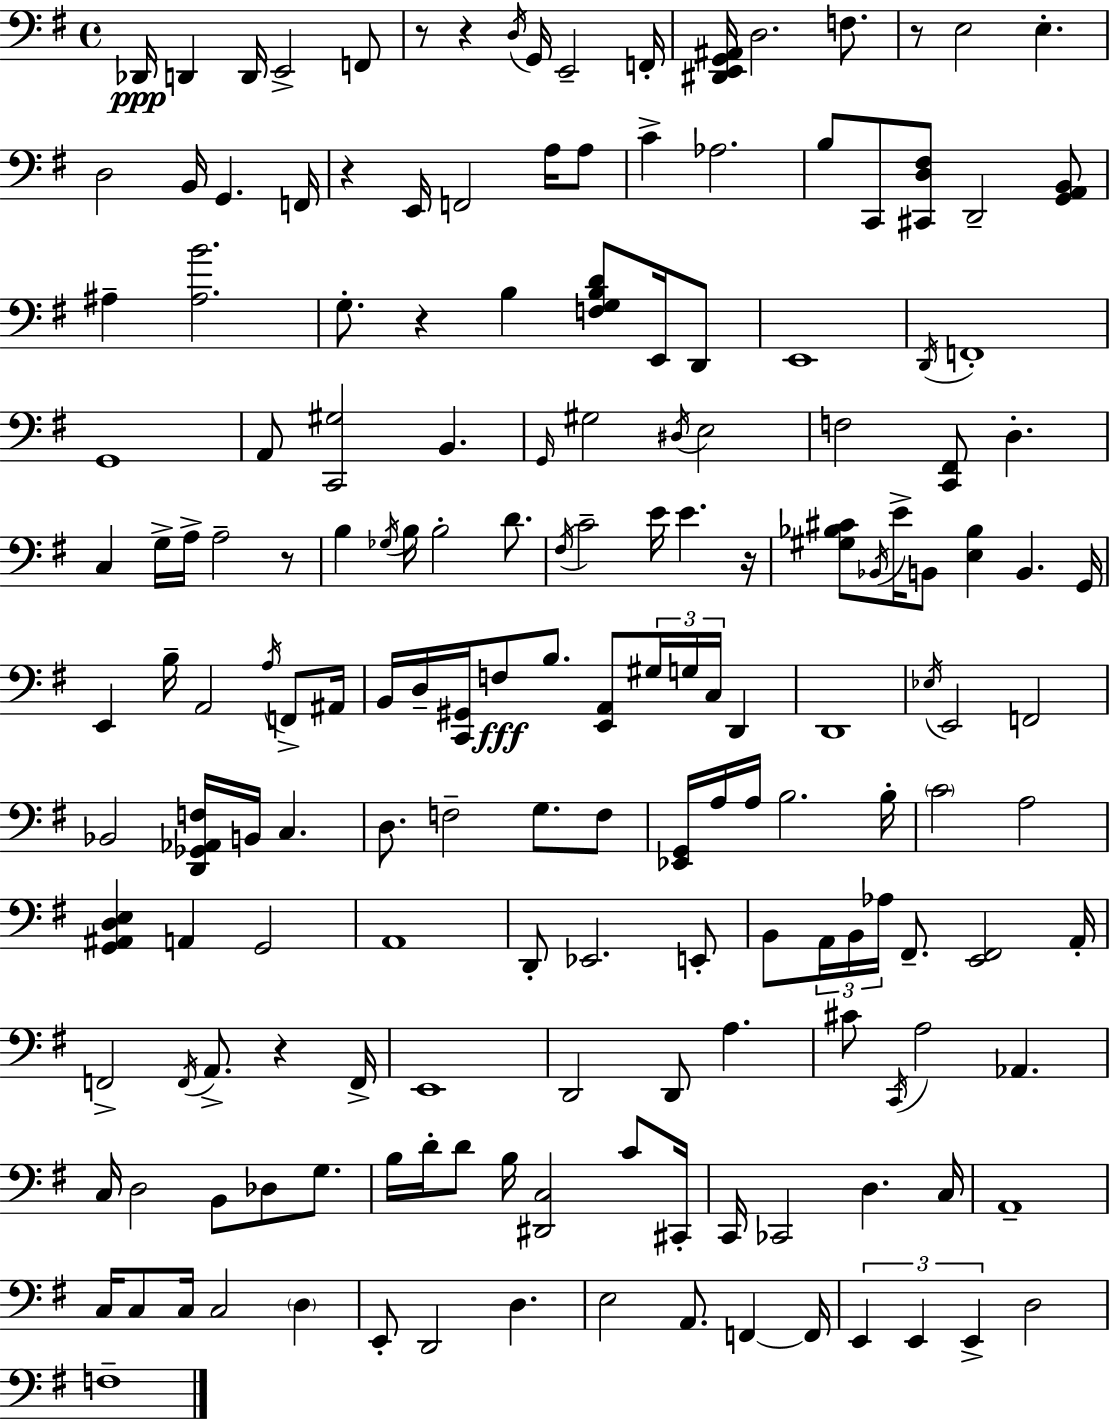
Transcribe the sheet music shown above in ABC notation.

X:1
T:
M:C
L:1/8
K:G clef=bass
!ppp!_D,,/2 =D,,2 =D,,/2 !accent!E,,4 =F,, | z z2 {/D,/2} G,,/2 !tenuto!E,,4 .=F,,/2 | [^D,,E,,G,,^A,,]/2 =D,6 =F,3/2 | z E,4 .E,3 |
D,4 B,,/2 G,,3 =F,,/2 | z2 E,,/2 =F,,4 A,/2 A, | !accent!C2 _A,6 | B, C,, [^C,,D,F,] !tenuto!D,,4 [G,,A,,B,,] |
!tenuto!^A,2 [^A,B]6 | .G,3/2 z2 B,2 [=F,G,B,D] E,,/2 D,, | E,,8 | {/D,,/2} .=F,,8 |
G,,8 | A,, [C,,^G,]4 B,,3 | {G,,/2} ^G,4 {/^D,/2} E,4 | =F,4 [C,,^F,,] .D,3 |
C,2 !accent!G,/2 !accent!A,/2 !tenuto!A,4 z | B,2 {/_G,/2} B,/2 .B,4 D3/2 | {/F,/2} !tenuto!C4 E/2 E3 z/2 | [^G,_B,^C] {/_B,,/2} !accent!E/2 =B,, [E,_B,]2 =B,,3 =G,,/2 |
E,,2 !tenuto!B,/2 A,,4 {/A,/2} !accent!=F,, ^A,,/2 | B,,/2 !tenuto!D,/2 [C,,^G,,]/2 !fff!=F, B,3/2 [E,,A,,] (3^G,/2 =G,/2 C,/2 D,,2 | D,,8 | {/_E,/2} =E,,4 =F,,4 |
_B,,4 [D,,_G,,_A,,=F,]/2 =B,,/2 C,3 | D,3/2 !tenuto!=F,4 G,3/2 =F, | [_E,,G,,]/2 A,/2 A,/2 B,6 .B,/2 | C4 A,4 |
[G,,^A,,D,E,]2 =A,,2 G,,4 | A,,8 | .D,, _E,,6 .=E,, | B,, (3A,,/2 B,,/2 _A,/2 !tenuto!F,,3/2 [E,,F,,]4 .=A,,/2 |
!accent!=F,,4 {/=F,,/2} !accent!A,,3/2 z2 !accent!=F,,/2 | E,,8 | D,,4 D,, A,3 | ^C {/=C,,/2} A,4 _A,,3 |
C,/2 D,4 B,, _D, G,3/2 | B,/2 .D/2 D B,/2 [^D,,C,]4 C .^C,,/2 | C,,/2 _C,,4 D,3 =C,/2 | !tenuto!A,,8 |
C,/2 C, C,/2 C,4 D,2 | .E,, D,,4 D,3 | E,4 A,,3/2 =F,,2- =F,,/2 | (3E,,2 E,,2 !accent!E,,2 D,4 |
!tenuto!=F,8 |]